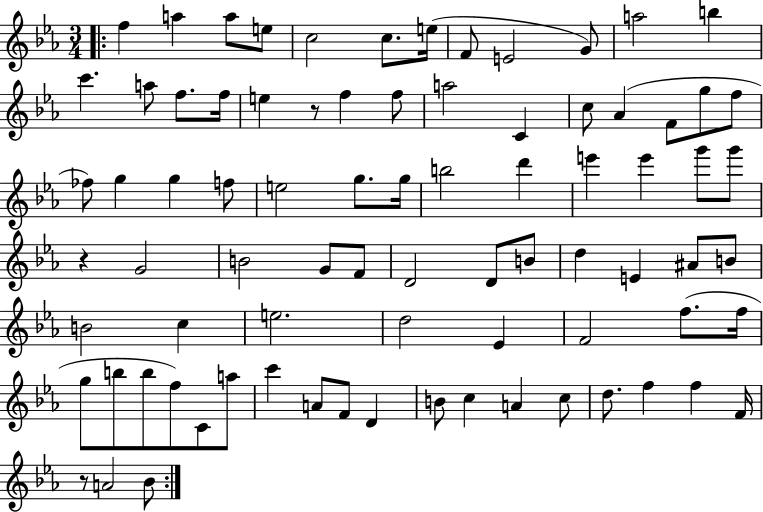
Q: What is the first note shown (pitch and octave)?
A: F5